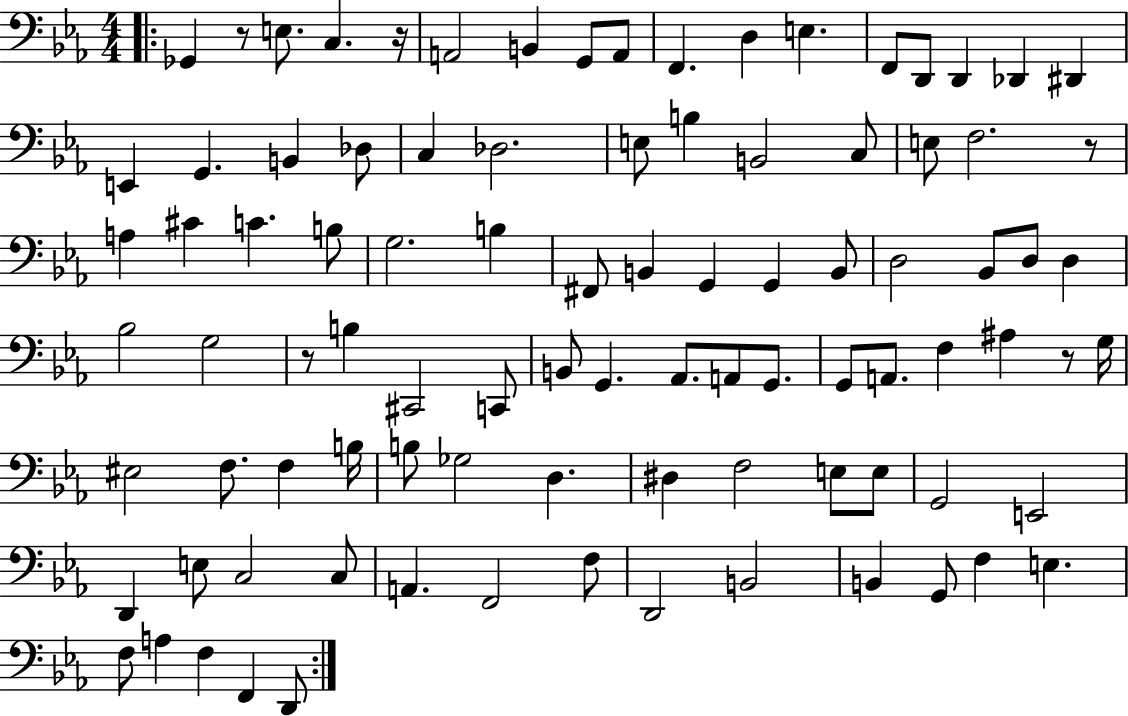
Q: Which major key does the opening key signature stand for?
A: Eb major